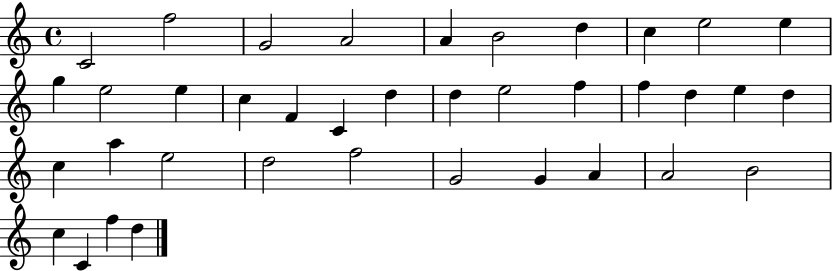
{
  \clef treble
  \time 4/4
  \defaultTimeSignature
  \key c \major
  c'2 f''2 | g'2 a'2 | a'4 b'2 d''4 | c''4 e''2 e''4 | \break g''4 e''2 e''4 | c''4 f'4 c'4 d''4 | d''4 e''2 f''4 | f''4 d''4 e''4 d''4 | \break c''4 a''4 e''2 | d''2 f''2 | g'2 g'4 a'4 | a'2 b'2 | \break c''4 c'4 f''4 d''4 | \bar "|."
}